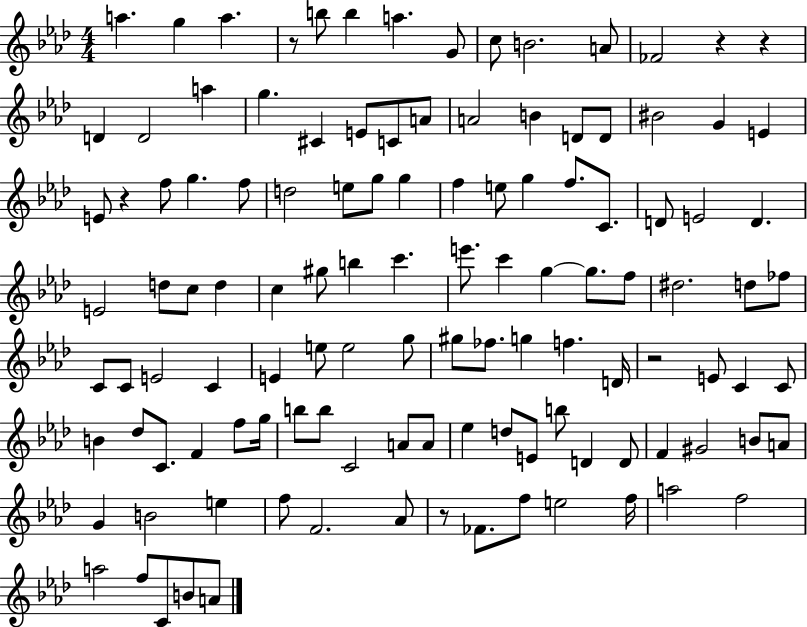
{
  \clef treble
  \numericTimeSignature
  \time 4/4
  \key aes \major
  a''4. g''4 a''4. | r8 b''8 b''4 a''4. g'8 | c''8 b'2. a'8 | fes'2 r4 r4 | \break d'4 d'2 a''4 | g''4. cis'4 e'8 c'8 a'8 | a'2 b'4 d'8 d'8 | bis'2 g'4 e'4 | \break e'8 r4 f''8 g''4. f''8 | d''2 e''8 g''8 g''4 | f''4 e''8 g''4 f''8. c'8. | d'8 e'2 d'4. | \break e'2 d''8 c''8 d''4 | c''4 gis''8 b''4 c'''4. | e'''8. c'''4 g''4~ g''8. f''8 | dis''2. d''8 fes''8 | \break c'8 c'8 e'2 c'4 | e'4 e''8 e''2 g''8 | gis''8 fes''8. g''4 f''4. d'16 | r2 e'8 c'4 c'8 | \break b'4 des''8 c'8. f'4 f''8 g''16 | b''8 b''8 c'2 a'8 a'8 | ees''4 d''8 e'8 b''8 d'4 d'8 | f'4 gis'2 b'8 a'8 | \break g'4 b'2 e''4 | f''8 f'2. aes'8 | r8 fes'8. f''8 e''2 f''16 | a''2 f''2 | \break a''2 f''8 c'8 b'8 a'8 | \bar "|."
}